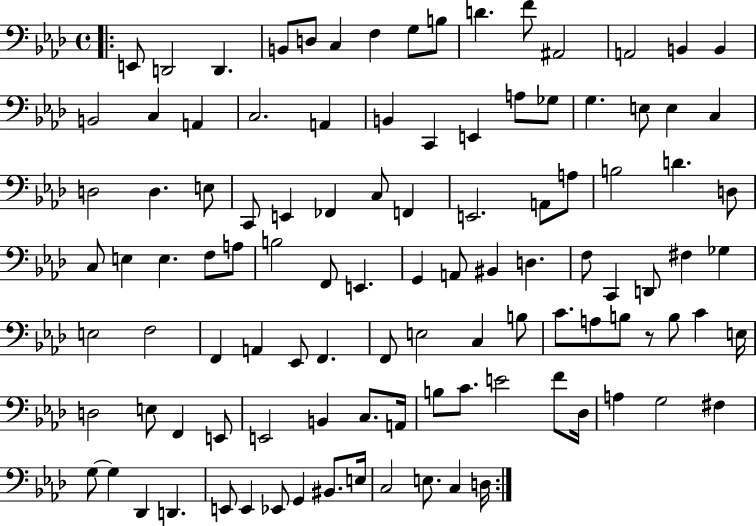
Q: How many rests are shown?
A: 1